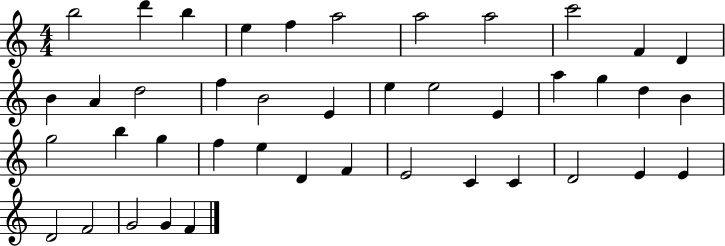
X:1
T:
M:4/4
L:1/8
K:C
b4 d'2 b2 | e2 f2 a4 | a4 a4 | c'4 F2 D2 |
B2 A2 d4 | f2 B4 E2 | e2 e4 E2 | a2 g2 d2 B2 |
g4 b2 g2 | f2 e2 D2 F2 | E4 C2 C2 | D4 E2 E2 |
D4 F4 | G4 G2 F2 |]